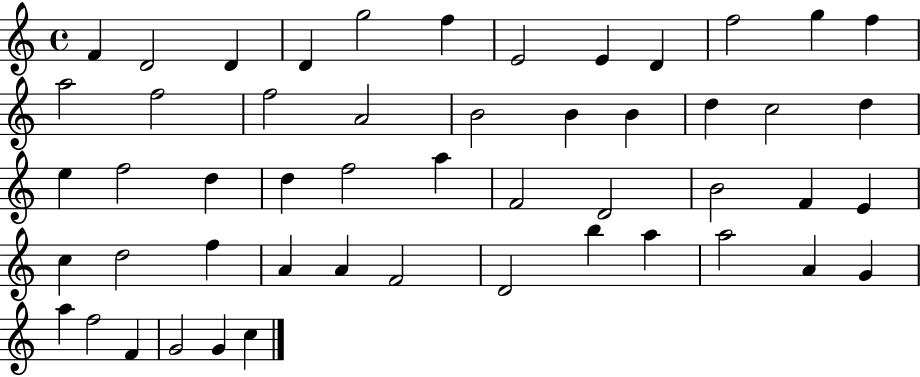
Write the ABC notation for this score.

X:1
T:
M:C
L:1/8
K:C
F2 D4 D2 | D2 g4 f2 | E4 E2 D2 | f4 g2 f2 |
a4 f4 | f4 A4 | B4 B2 B2 | d2 c4 d2 |
e2 f4 d2 | d2 f4 a2 | F4 D4 | B4 F2 E2 |
c2 d4 f2 | A2 A2 F4 | D4 b2 a2 | a4 A2 G2 |
a2 f4 F2 | G4 G2 c2 |]